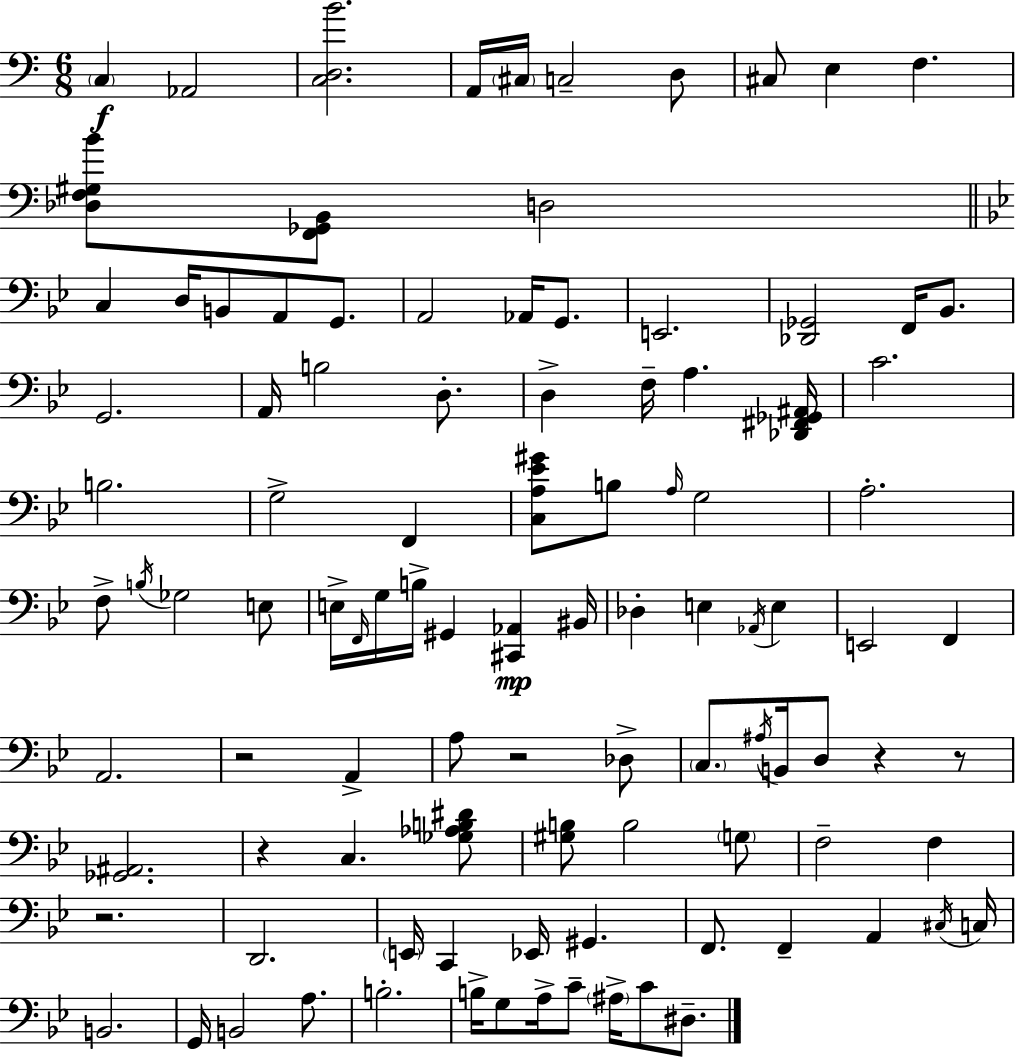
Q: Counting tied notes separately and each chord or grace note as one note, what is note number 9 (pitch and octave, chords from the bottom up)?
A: E3